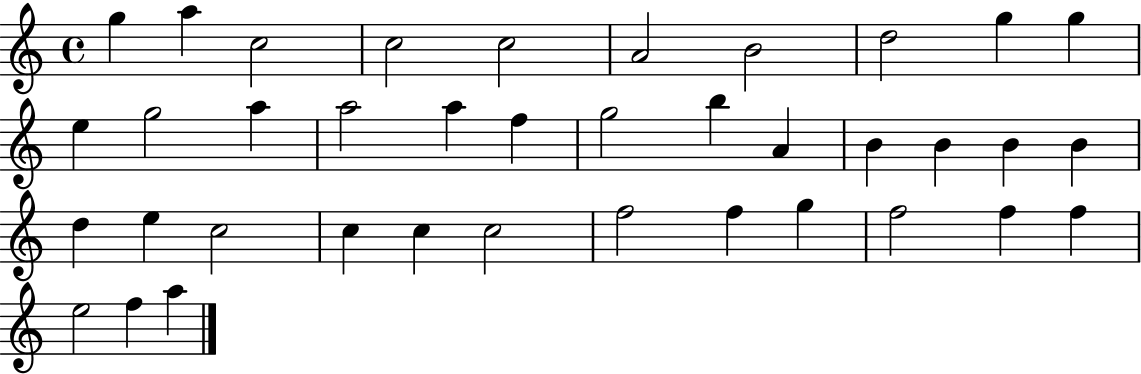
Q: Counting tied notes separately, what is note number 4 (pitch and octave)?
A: C5